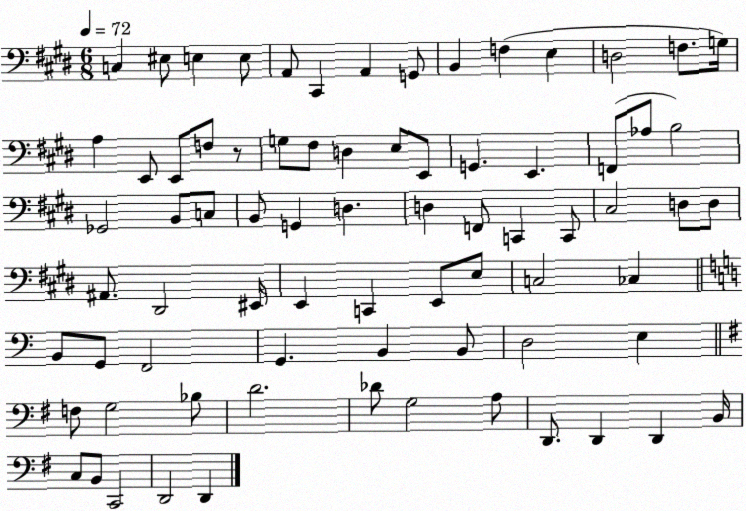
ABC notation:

X:1
T:
M:6/8
L:1/8
Q:1/4=72
K:E clef=bass
=C,2 ^E, =E,2 =E, | A,, C,,2 A,,2 =G,, | B,,2 (=F,2 E,2 | =D,4 =F,3/2 =G,/2) |
A,2 E,, E,, =F, z | =G, F, =D,2 E, E,, | =G,,3 E,,3 | (=F,, _A, B,4) |
_G,,4 B,, =C, | B,, =G,,2 =D,3 | =D,2 =F,, =C,,2 =C,, | C,4 =D, =D, |
^A,,3/2 D,,4 ^E,,/2 | E,,2 =C,,2 E,, E, | =C,4 _C,2 ||
K:C clef=bass
B,, G,, F,,4 | G,,3 B,,2 B,, | D,4 E,2 ||
K:G clef=bass
=F, G,4 _B, | D6 | _D G,4 A, | D,,3/2 D,,2 D,,2 B,,/2 |
C, B,, C,,4 | D,,4 D,,2 |]